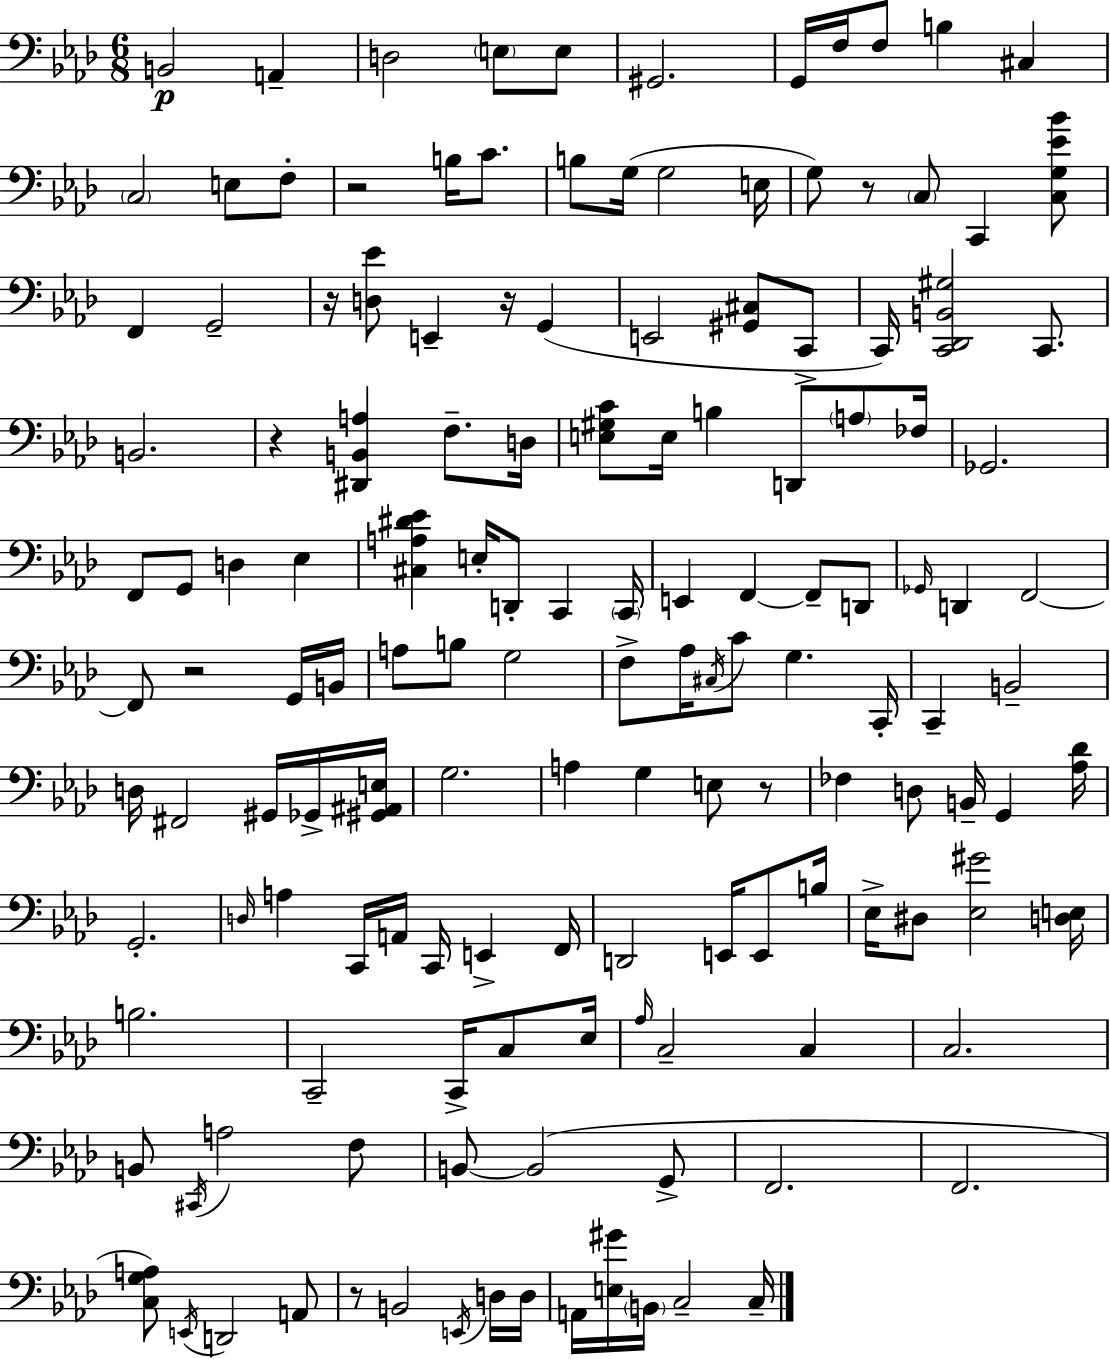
B2/h A2/q D3/h E3/e E3/e G#2/h. G2/s F3/s F3/e B3/q C#3/q C3/h E3/e F3/e R/h B3/s C4/e. B3/e G3/s G3/h E3/s G3/e R/e C3/e C2/q [C3,G3,Eb4,Bb4]/e F2/q G2/h R/s [D3,Eb4]/e E2/q R/s G2/q E2/h [G#2,C#3]/e C2/e C2/s [C2,Db2,B2,G#3]/h C2/e. B2/h. R/q [D#2,B2,A3]/q F3/e. D3/s [E3,G#3,C4]/e E3/s B3/q D2/e A3/e Fb3/s Gb2/h. F2/e G2/e D3/q Eb3/q [C#3,A3,D#4,Eb4]/q E3/s D2/e C2/q C2/s E2/q F2/q F2/e D2/e {Gb2/s} D2/q F2/h F2/e R/h G2/s B2/s A3/e B3/e G3/h F3/e Ab3/s {C#3/s} C4/e G3/q. C2/s C2/q B2/h D3/s F#2/h G#2/s Gb2/s [G#2,A#2,E3]/s G3/h. A3/q G3/q E3/e R/e Fb3/q D3/e B2/s G2/q [Ab3,Db4]/s G2/h. {D3/s} A3/q C2/s A2/s C2/s E2/q F2/s D2/h E2/s E2/e B3/s Eb3/s D#3/e [Eb3,G#4]/h [D3,E3]/s B3/h. C2/h C2/s C3/e Eb3/s {Ab3/s} C3/h C3/q C3/h. B2/e {C#2/s} A3/h F3/e B2/e B2/h G2/e F2/h. F2/h. [C3,G3,A3]/e {E2/s} D2/h A2/e R/e B2/h {E2/s} D3/s D3/s A2/s [E3,G#4]/s B2/s C3/h C3/s